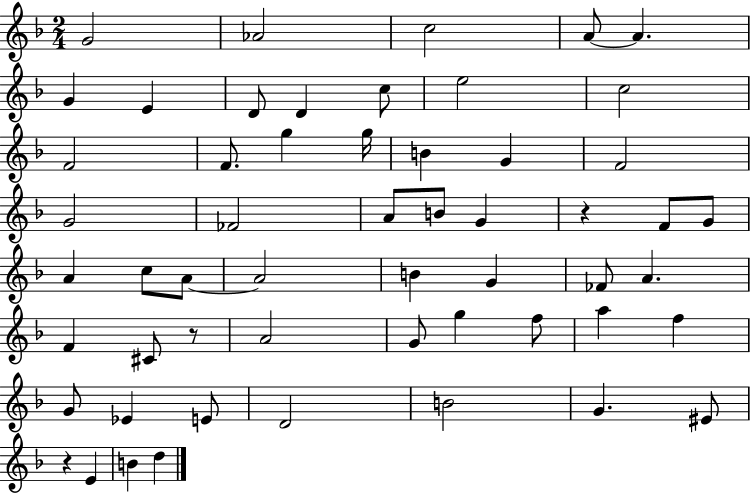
G4/h Ab4/h C5/h A4/e A4/q. G4/q E4/q D4/e D4/q C5/e E5/h C5/h F4/h F4/e. G5/q G5/s B4/q G4/q F4/h G4/h Fb4/h A4/e B4/e G4/q R/q F4/e G4/e A4/q C5/e A4/e A4/h B4/q G4/q Fb4/e A4/q. F4/q C#4/e R/e A4/h G4/e G5/q F5/e A5/q F5/q G4/e Eb4/q E4/e D4/h B4/h G4/q. E#4/e R/q E4/q B4/q D5/q